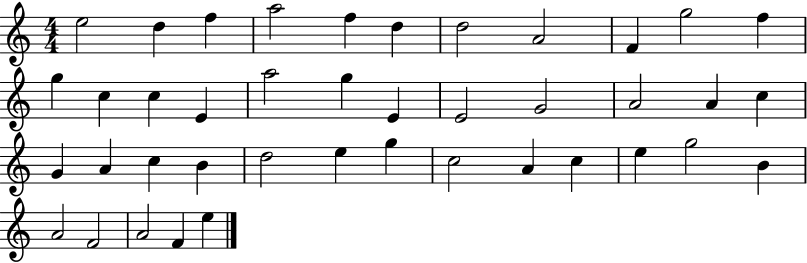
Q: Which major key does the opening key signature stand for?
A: C major